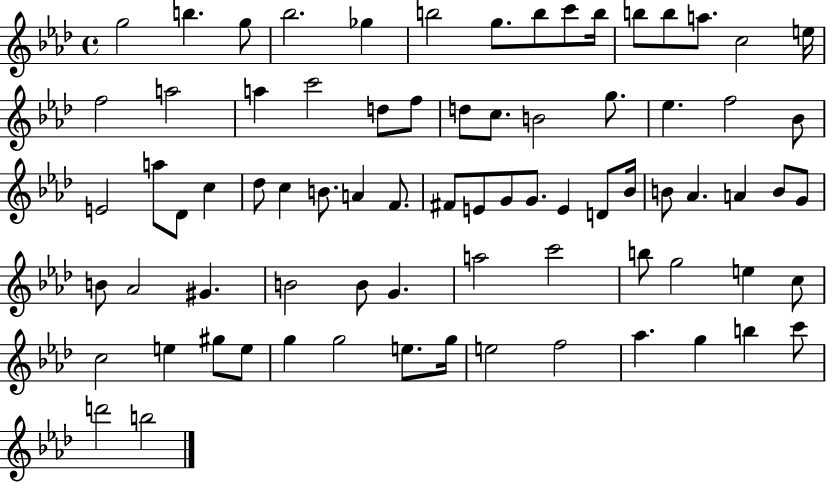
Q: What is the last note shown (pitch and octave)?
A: B5